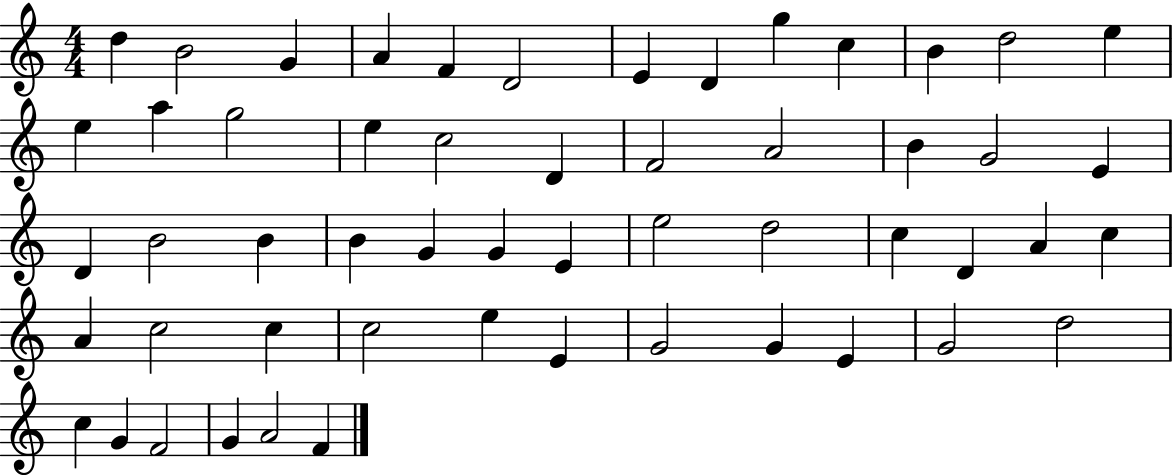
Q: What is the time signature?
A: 4/4